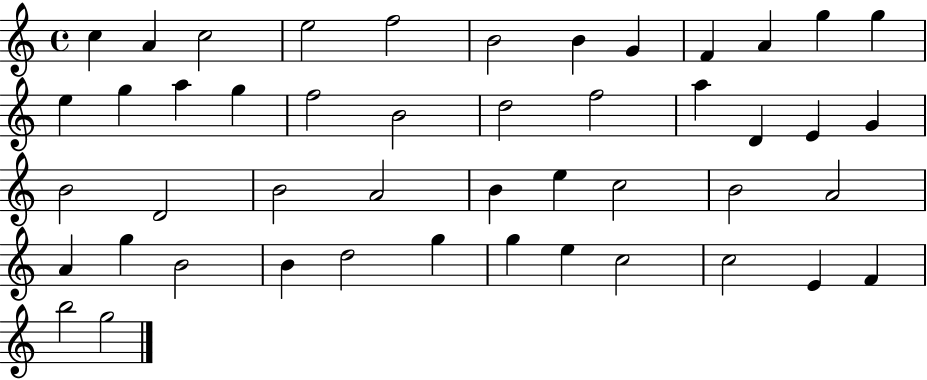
{
  \clef treble
  \time 4/4
  \defaultTimeSignature
  \key c \major
  c''4 a'4 c''2 | e''2 f''2 | b'2 b'4 g'4 | f'4 a'4 g''4 g''4 | \break e''4 g''4 a''4 g''4 | f''2 b'2 | d''2 f''2 | a''4 d'4 e'4 g'4 | \break b'2 d'2 | b'2 a'2 | b'4 e''4 c''2 | b'2 a'2 | \break a'4 g''4 b'2 | b'4 d''2 g''4 | g''4 e''4 c''2 | c''2 e'4 f'4 | \break b''2 g''2 | \bar "|."
}